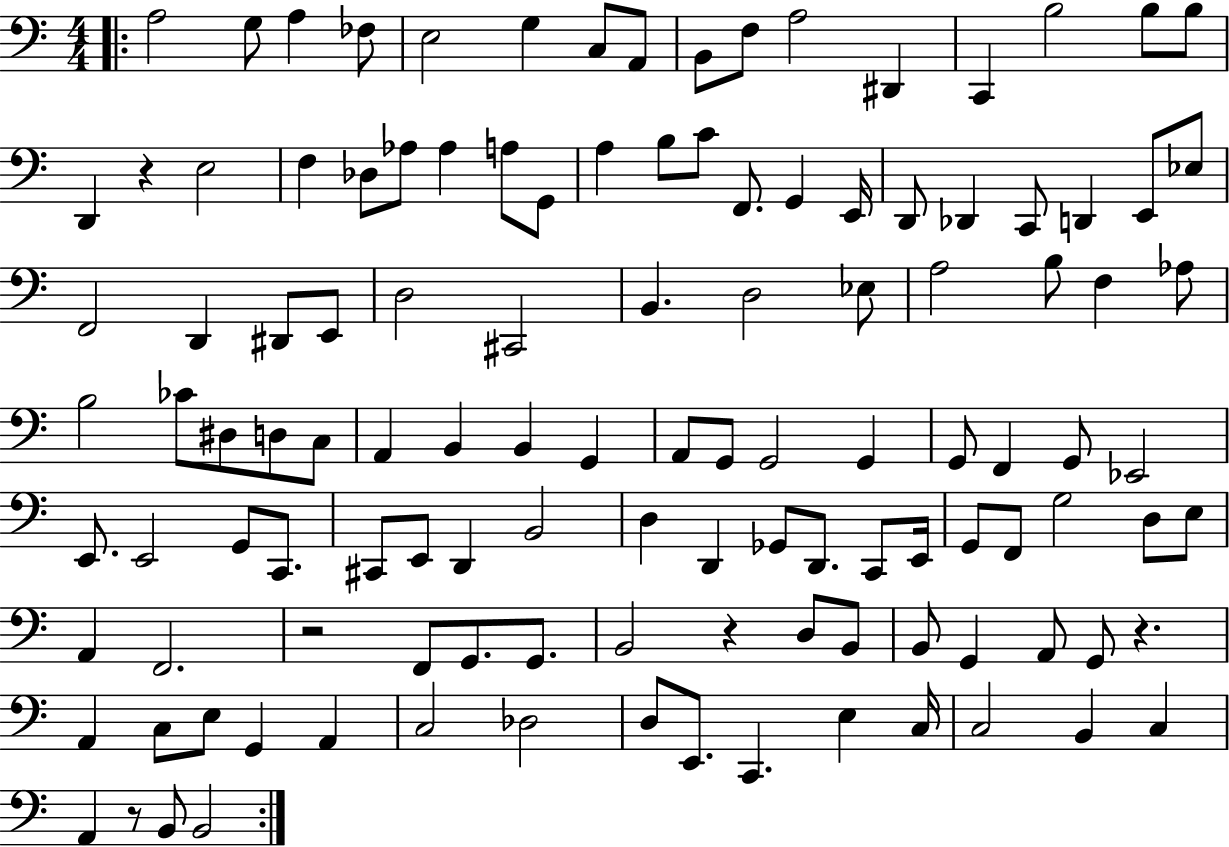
X:1
T:
M:4/4
L:1/8
K:C clef=bass
|: A,4 G, A,2 _F, | E,4 G,2 C, A,, | B,, F, A,4 ^D,,2 | C,,2 B,4 B, B, |
D,,2 z2 E,4 | F,2 _D, _A, _A,2 =A, G,, | A,2 B, C F,,3/2 G,,2 E,,/2 | D,, _D,,2 C,, =D,,2 E,, _E, |
F,,4 D,,2 ^D,, E,, | D,4 ^C,,4 | B,,3 D,4 _E, | A,4 B, F,2 _A, |
B,4 _C ^D, =D, =C, | A,,2 B,,2 B,,2 G,,2 | A,, G,, G,,4 G,,2 | G,, F,,2 G,, _E,,4 |
E,,3/2 E,,4 G,, C,,3/2 | ^C,, E,, D,,2 B,,4 | D,2 D,,2 _G,, D,,3/2 C,, E,,/2 | G,, F,, G,4 D, E, |
A,,2 F,,6 | z4 F,, G,,3/2 G,,3/2 | B,,4 z2 D, B,, | B,, G,,2 A,, G,, z3 |
A,,2 C, E, G,,2 A,,2 | C,4 _D,4 | D, E,,3/2 C,,3 E,2 C,/2 | C,4 B,,2 C,2 |
A,,2 z B,, B,,4 :|